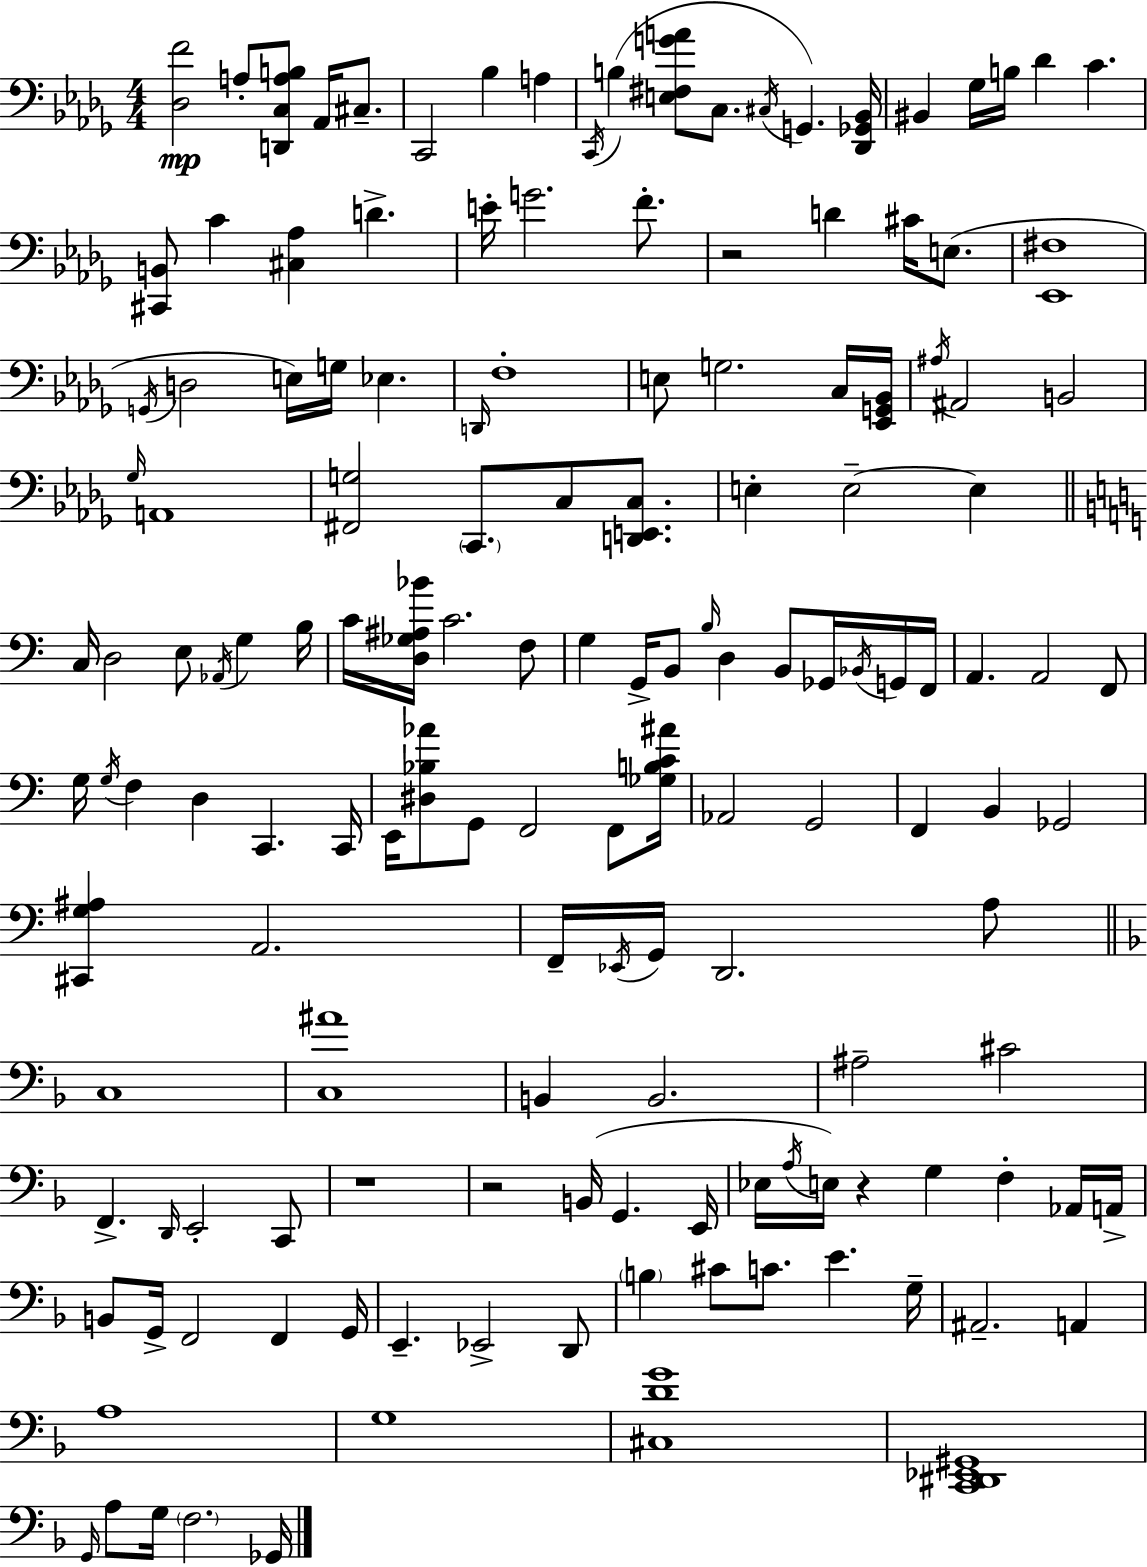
{
  \clef bass
  \numericTimeSignature
  \time 4/4
  \key bes \minor
  <des f'>2\mp a8-. <d, c a b>8 aes,16 cis8.-- | c,2 bes4 a4 | \acciaccatura { c,16 }( b4 <e fis g' a'>8 c8. \acciaccatura { cis16 }) g,4. <des, ges, bes,>16 | bis,4 ges16 b16 des'4 c'4. | \break <cis, b,>8 c'4 <cis aes>4 d'4.-> | e'16-. g'2. f'8.-. | r2 d'4 cis'16 e8.( | <ees, fis>1 | \break \acciaccatura { g,16 } d2 e16) g16 ees4. | \grace { d,16 } f1-. | e8 g2. c16 <ees, g, bes,>16 | \acciaccatura { ais16 } ais,2 b,2 | \break \grace { ges16 } a,1 | <fis, g>2 \parenthesize c,8. c8 <d, e, c>8. | e4-. e2--~ e4 | \bar "||" \break \key a \minor c16 d2 e8 \acciaccatura { aes,16 } g4 b16 | c'16 <d ges ais bes'>16 c'2. f8 | g4 g,16-> b,8 \grace { b16 } d4 b,8 ges,16 \acciaccatura { bes,16 } g,16 f,16 | a,4. a,2 f,8 | \break g16 \acciaccatura { g16 } f4 d4 c,4. c,16 | e,16 <dis bes aes'>8 g,8 f,2 f,8 <ges b c' ais'>16 | aes,2 g,2 | f,4 b,4 ges,2 | \break <cis, g ais>4 a,2. | f,16-- \acciaccatura { ees,16 } g,16 d,2. a8 | \bar "||" \break \key d \minor c1 | <c ais'>1 | b,4 b,2. | ais2-- cis'2 | \break f,4.-> \grace { d,16 } e,2-. c,8 | r1 | r2 b,16( g,4. e,16 | ees16 \acciaccatura { a16 } e16) r4 g4 f4-. aes,16 a,16-> | \break b,8 g,16-> f,2 f,4 g,16 | e,4.-- ees,2-> d,8 | \parenthesize b4 cis'8 c'8. e'4. g16-- | ais,2.-- a,4 | \break a1 | g1 | <cis d' g'>1 | <c, dis, ees, gis,>1 | \break \grace { g,16 } a8 g16 \parenthesize f2. ges,16 | \bar "|."
}